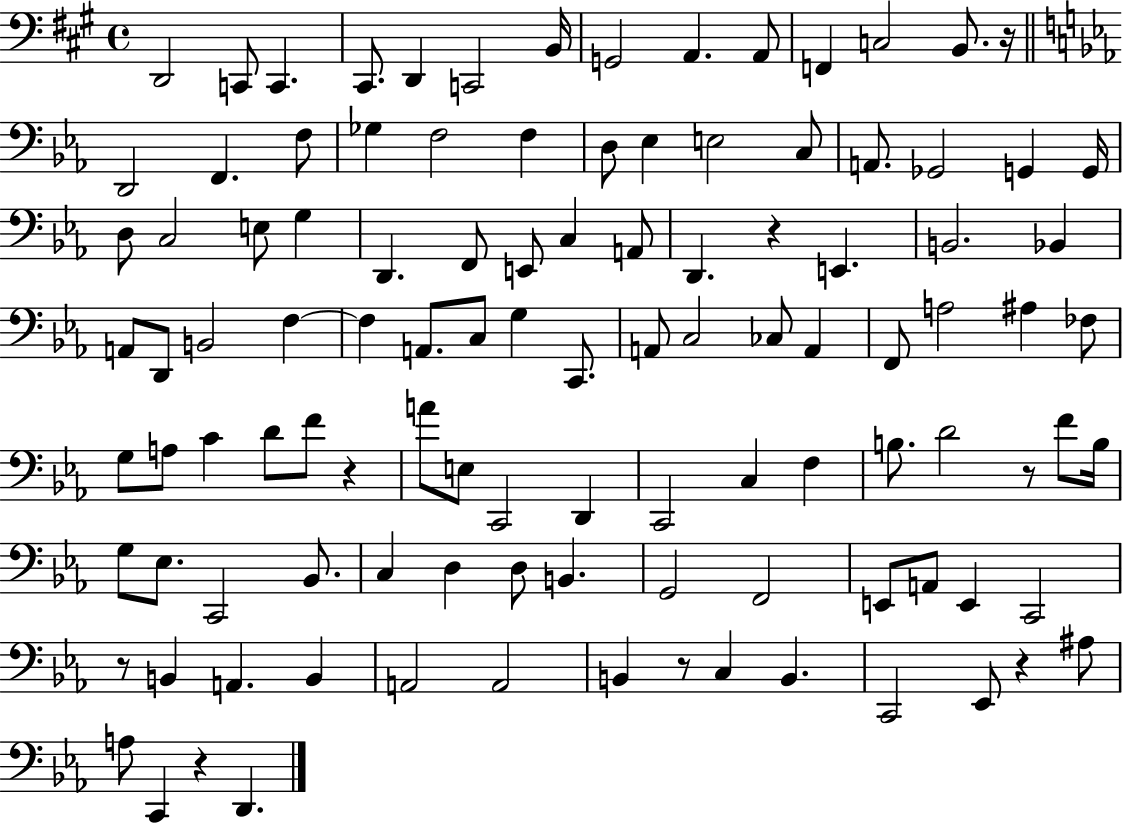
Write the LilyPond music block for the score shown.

{
  \clef bass
  \time 4/4
  \defaultTimeSignature
  \key a \major
  d,2 c,8 c,4. | cis,8. d,4 c,2 b,16 | g,2 a,4. a,8 | f,4 c2 b,8. r16 | \break \bar "||" \break \key ees \major d,2 f,4. f8 | ges4 f2 f4 | d8 ees4 e2 c8 | a,8. ges,2 g,4 g,16 | \break d8 c2 e8 g4 | d,4. f,8 e,8 c4 a,8 | d,4. r4 e,4. | b,2. bes,4 | \break a,8 d,8 b,2 f4~ | f4 a,8. c8 g4 c,8. | a,8 c2 ces8 a,4 | f,8 a2 ais4 fes8 | \break g8 a8 c'4 d'8 f'8 r4 | a'8 e8 c,2 d,4 | c,2 c4 f4 | b8. d'2 r8 f'8 b16 | \break g8 ees8. c,2 bes,8. | c4 d4 d8 b,4. | g,2 f,2 | e,8 a,8 e,4 c,2 | \break r8 b,4 a,4. b,4 | a,2 a,2 | b,4 r8 c4 b,4. | c,2 ees,8 r4 ais8 | \break a8 c,4 r4 d,4. | \bar "|."
}